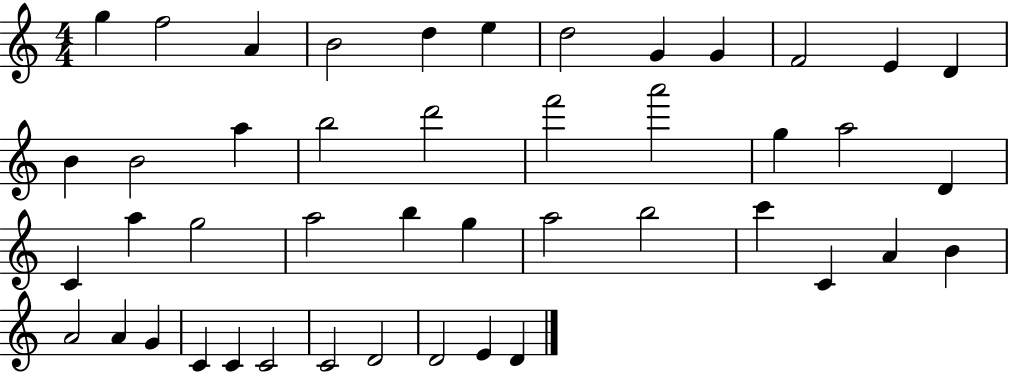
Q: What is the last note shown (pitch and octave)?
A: D4